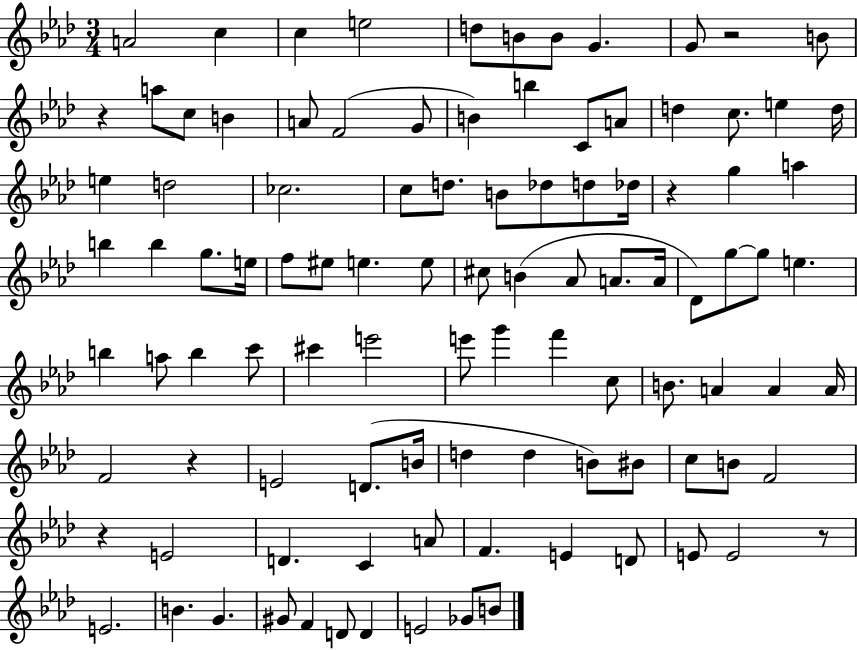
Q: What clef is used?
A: treble